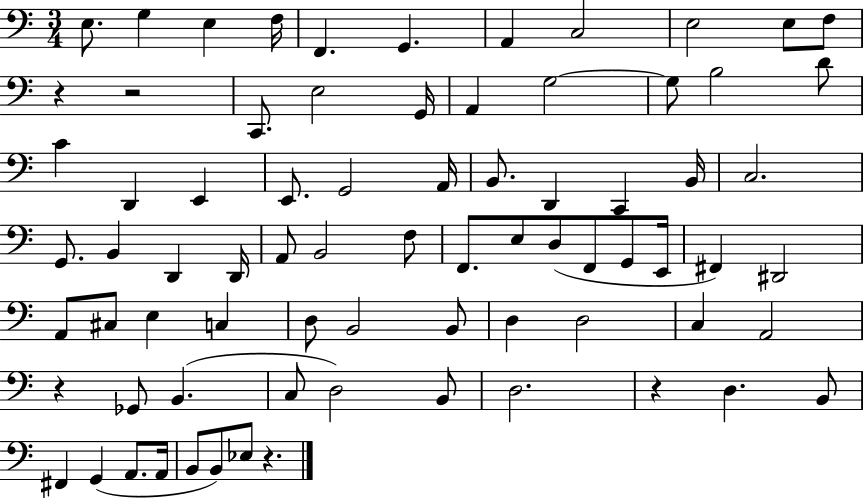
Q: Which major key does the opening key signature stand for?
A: C major